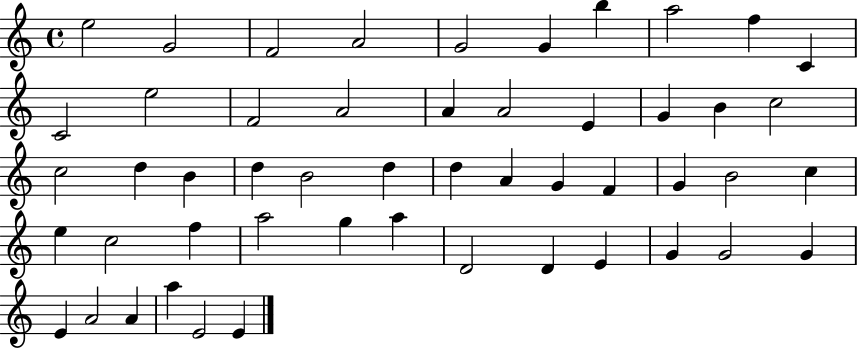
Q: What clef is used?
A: treble